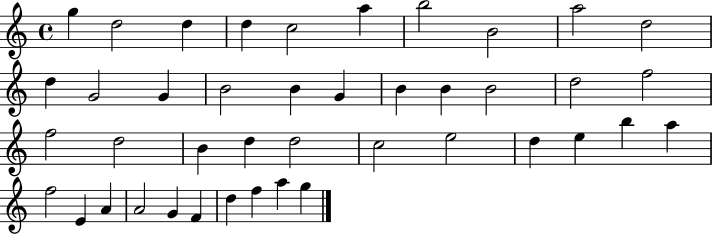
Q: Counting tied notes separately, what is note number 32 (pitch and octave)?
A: A5